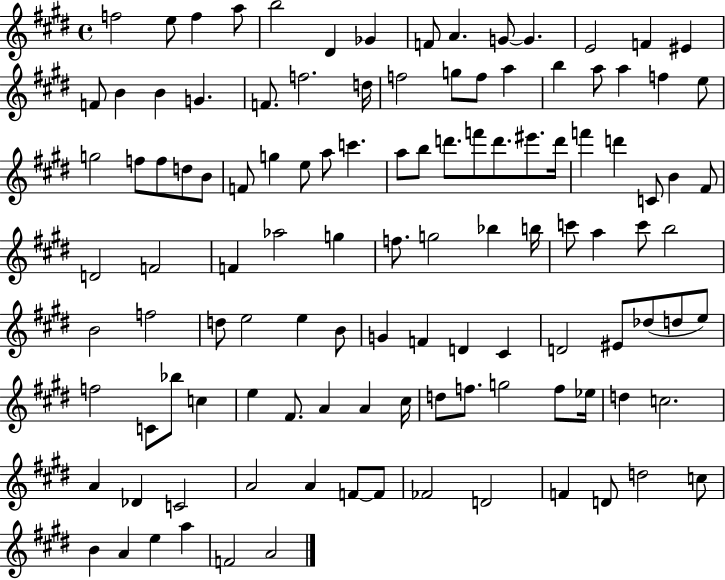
{
  \clef treble
  \time 4/4
  \defaultTimeSignature
  \key e \major
  f''2 e''8 f''4 a''8 | b''2 dis'4 ges'4 | f'8 a'4. g'8~ g'4. | e'2 f'4 eis'4 | \break f'8 b'4 b'4 g'4. | f'8. f''2. d''16 | f''2 g''8 f''8 a''4 | b''4 a''8 a''4 f''4 e''8 | \break g''2 f''8 f''8 d''8 b'8 | f'8 g''4 e''8 a''8 c'''4. | a''8 b''8 d'''8. f'''8 d'''8. eis'''8. d'''16 | f'''4 d'''4 c'8 b'4 fis'8 | \break d'2 f'2 | f'4 aes''2 g''4 | f''8. g''2 bes''4 b''16 | c'''8 a''4 c'''8 b''2 | \break b'2 f''2 | d''8 e''2 e''4 b'8 | g'4 f'4 d'4 cis'4 | d'2 eis'8 des''8( d''8 e''8) | \break f''2 c'8 bes''8 c''4 | e''4 fis'8. a'4 a'4 cis''16 | d''8 f''8. g''2 f''8 ees''16 | d''4 c''2. | \break a'4 des'4 c'2 | a'2 a'4 f'8~ f'8 | fes'2 d'2 | f'4 d'8 d''2 c''8 | \break b'4 a'4 e''4 a''4 | f'2 a'2 | \bar "|."
}